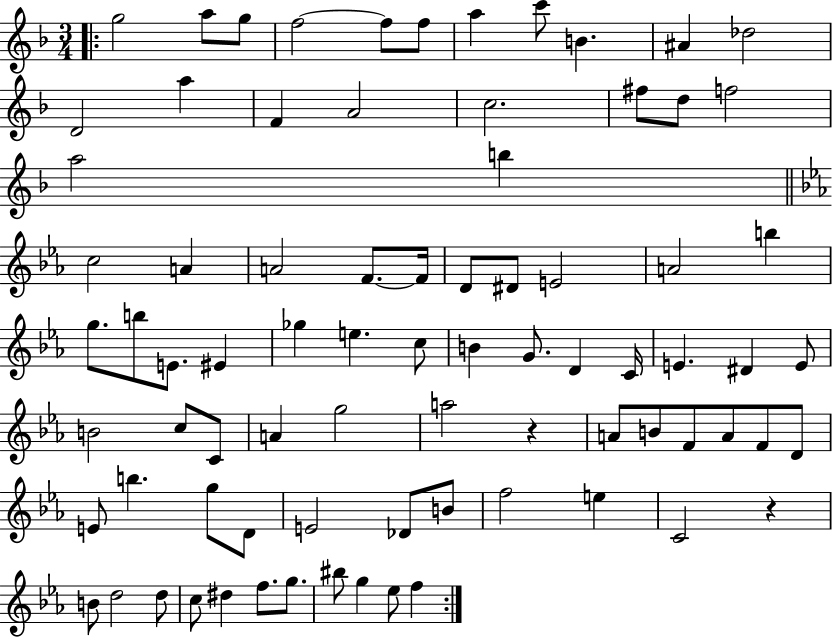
{
  \clef treble
  \numericTimeSignature
  \time 3/4
  \key f \major
  \repeat volta 2 { \bar ".|:" g''2 a''8 g''8 | f''2~ f''8 f''8 | a''4 c'''8 b'4. | ais'4 des''2 | \break d'2 a''4 | f'4 a'2 | c''2. | fis''8 d''8 f''2 | \break a''2 b''4 | \bar "||" \break \key c \minor c''2 a'4 | a'2 f'8.~ f'16 | d'8 dis'8 e'2 | a'2 b''4 | \break g''8. b''8 e'8. eis'4 | ges''4 e''4. c''8 | b'4 g'8. d'4 c'16 | e'4. dis'4 e'8 | \break b'2 c''8 c'8 | a'4 g''2 | a''2 r4 | a'8 b'8 f'8 a'8 f'8 d'8 | \break e'8 b''4. g''8 d'8 | e'2 des'8 b'8 | f''2 e''4 | c'2 r4 | \break b'8 d''2 d''8 | c''8 dis''4 f''8. g''8. | bis''8 g''4 ees''8 f''4 | }
}